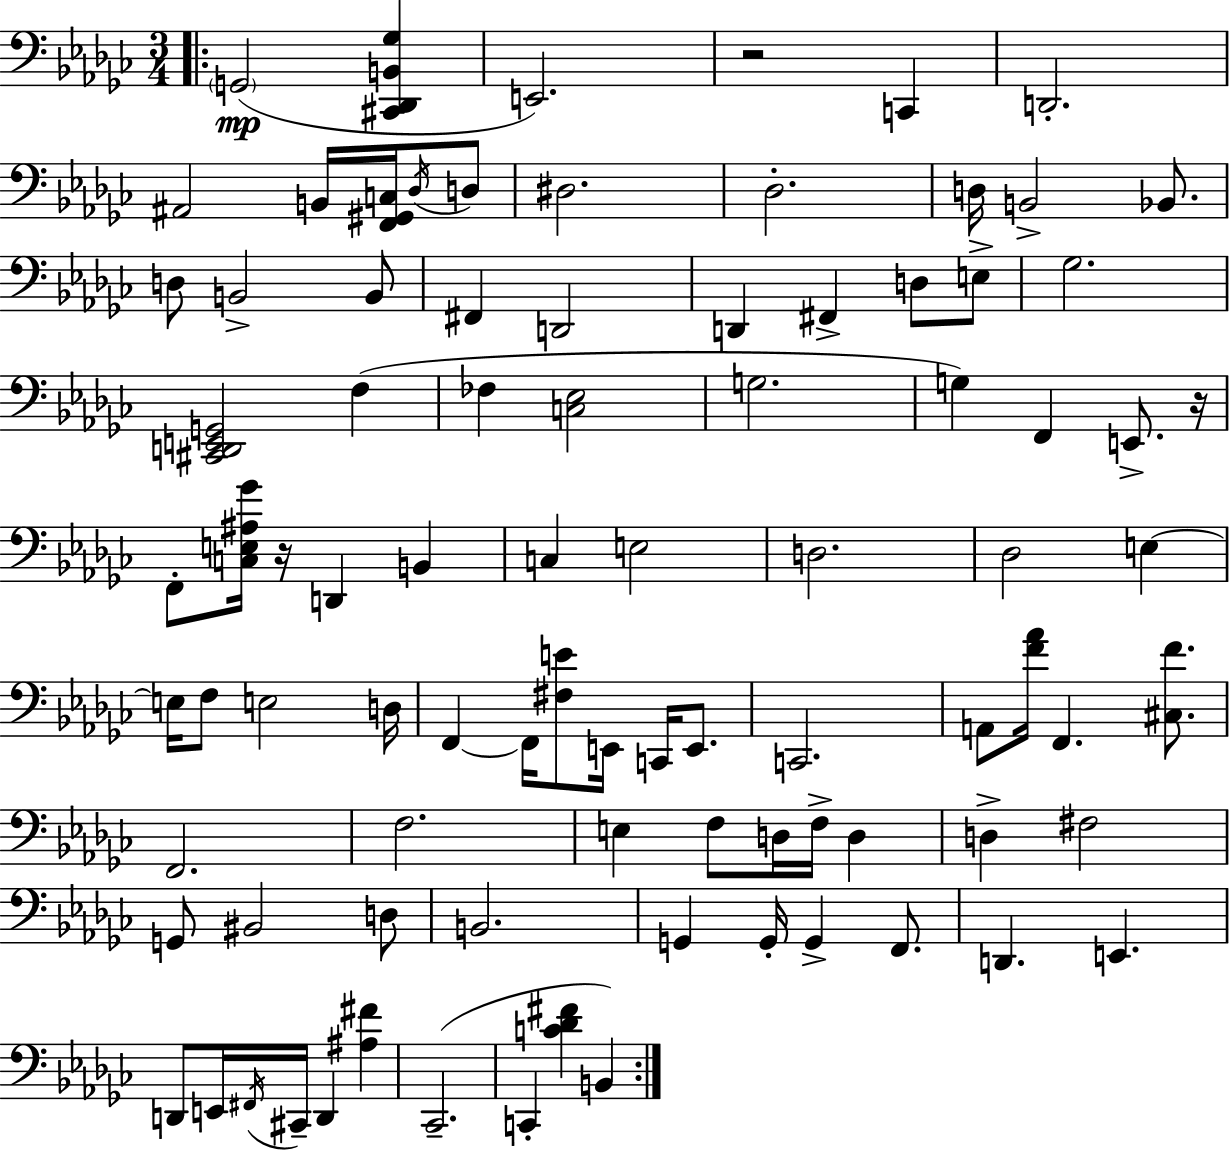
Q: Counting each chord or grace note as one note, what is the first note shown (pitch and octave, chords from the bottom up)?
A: G2